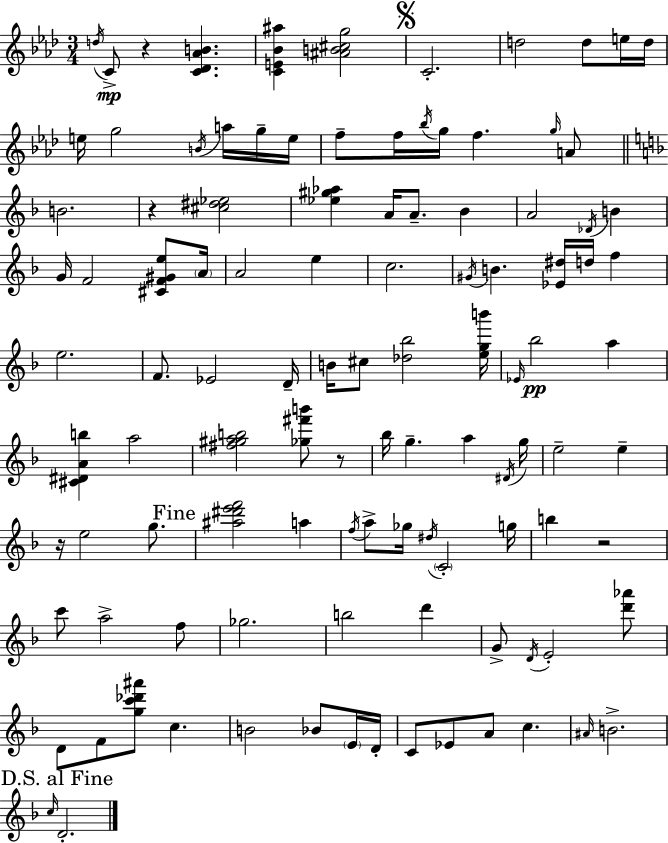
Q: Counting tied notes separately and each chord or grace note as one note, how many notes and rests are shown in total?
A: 108